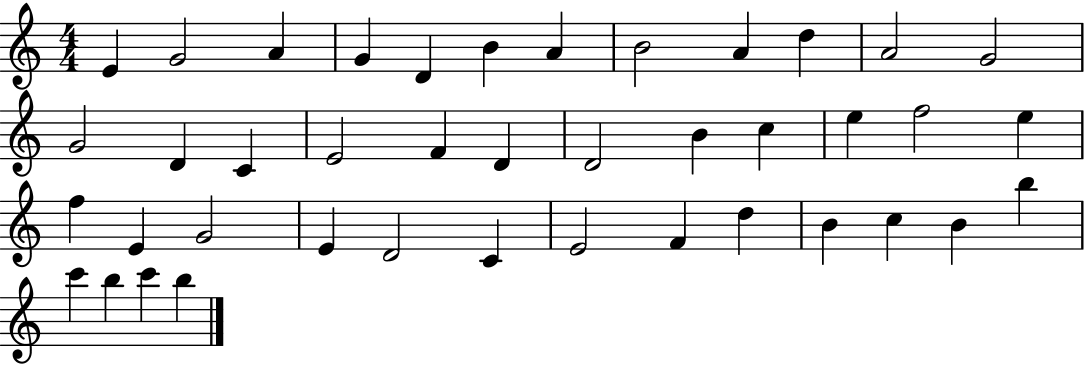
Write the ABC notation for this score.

X:1
T:
M:4/4
L:1/8
K:C
E2 G4 A2 | G2 D2 B2 A2 | B4 A2 d2 | A4 G4 |
G4 D2 C2 | E4 F2 D2 | D4 B2 c2 | e2 f4 e2 |
f2 E2 G4 | E2 D4 C2 | E4 F2 d2 | B2 c2 B2 b2 |
c'2 b2 c'2 b2 |]